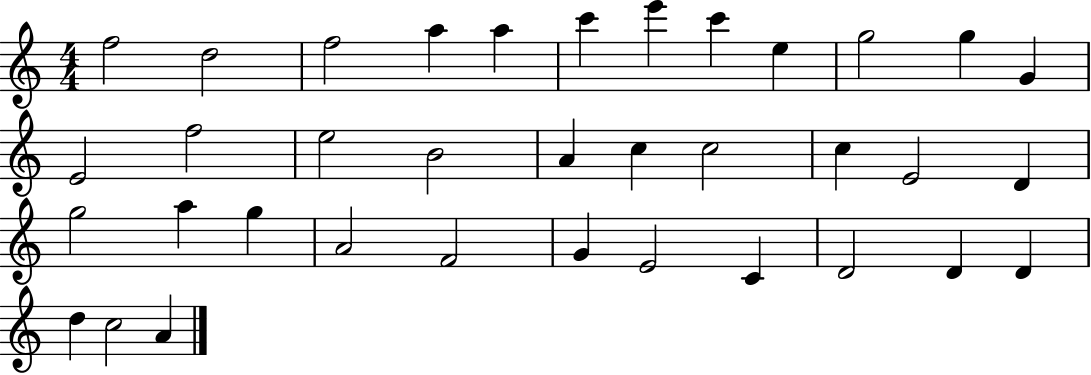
{
  \clef treble
  \numericTimeSignature
  \time 4/4
  \key c \major
  f''2 d''2 | f''2 a''4 a''4 | c'''4 e'''4 c'''4 e''4 | g''2 g''4 g'4 | \break e'2 f''2 | e''2 b'2 | a'4 c''4 c''2 | c''4 e'2 d'4 | \break g''2 a''4 g''4 | a'2 f'2 | g'4 e'2 c'4 | d'2 d'4 d'4 | \break d''4 c''2 a'4 | \bar "|."
}